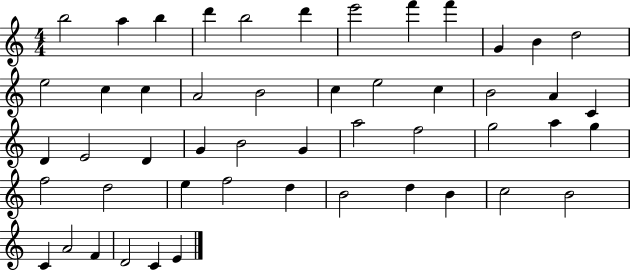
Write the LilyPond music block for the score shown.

{
  \clef treble
  \numericTimeSignature
  \time 4/4
  \key c \major
  b''2 a''4 b''4 | d'''4 b''2 d'''4 | e'''2 f'''4 f'''4 | g'4 b'4 d''2 | \break e''2 c''4 c''4 | a'2 b'2 | c''4 e''2 c''4 | b'2 a'4 c'4 | \break d'4 e'2 d'4 | g'4 b'2 g'4 | a''2 f''2 | g''2 a''4 g''4 | \break f''2 d''2 | e''4 f''2 d''4 | b'2 d''4 b'4 | c''2 b'2 | \break c'4 a'2 f'4 | d'2 c'4 e'4 | \bar "|."
}